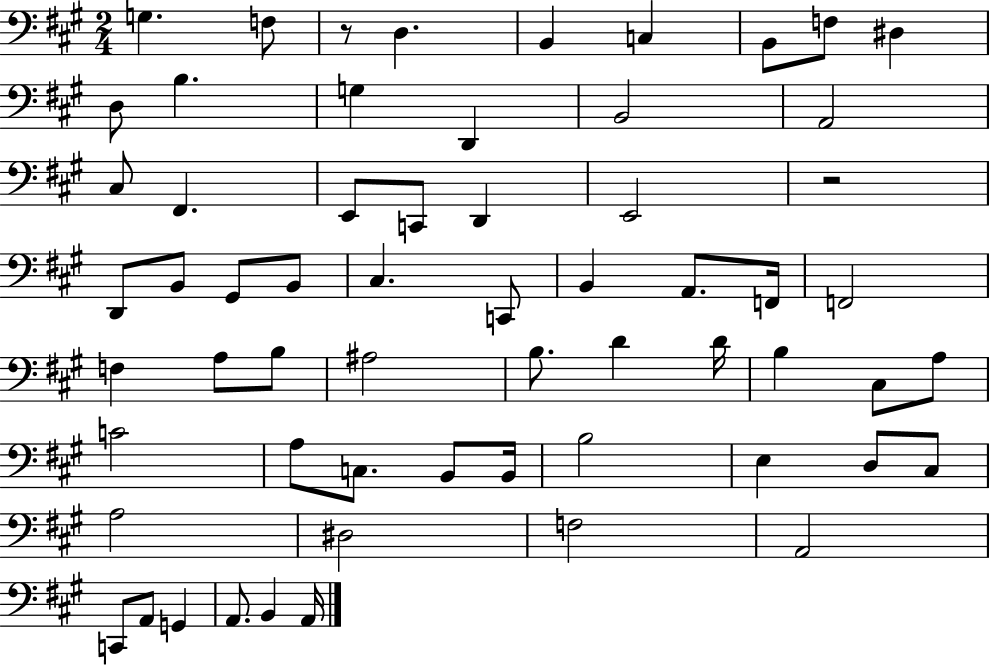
X:1
T:
M:2/4
L:1/8
K:A clef=bass
=G,3 =F, | z D,3 | B,,2 =C,2 | B,, =F, ^D,2 |
D, B,3 | =G,2 D,,2 | B,,4 | A,,4 |
C, F,,3 | E,, =C,, D,,2 | E,,4 | z4 |
D,, B,, G,, B,, | C,3 =C,, | B,,2 A,,3/2 =F,,/2 | =F,,4 |
=F,2 A, B, | ^A,4 | B,3/2 D2 D/2 | B,2 C, A, |
=C4 | A, =C,3/2 B,, B,,/2 | B,4 | E,2 D, C, |
A,4 | ^D,4 | =F,4 | A,,4 |
=C,, A,, =G,,2 | A,,3/2 B,,2 A,,/2 |]